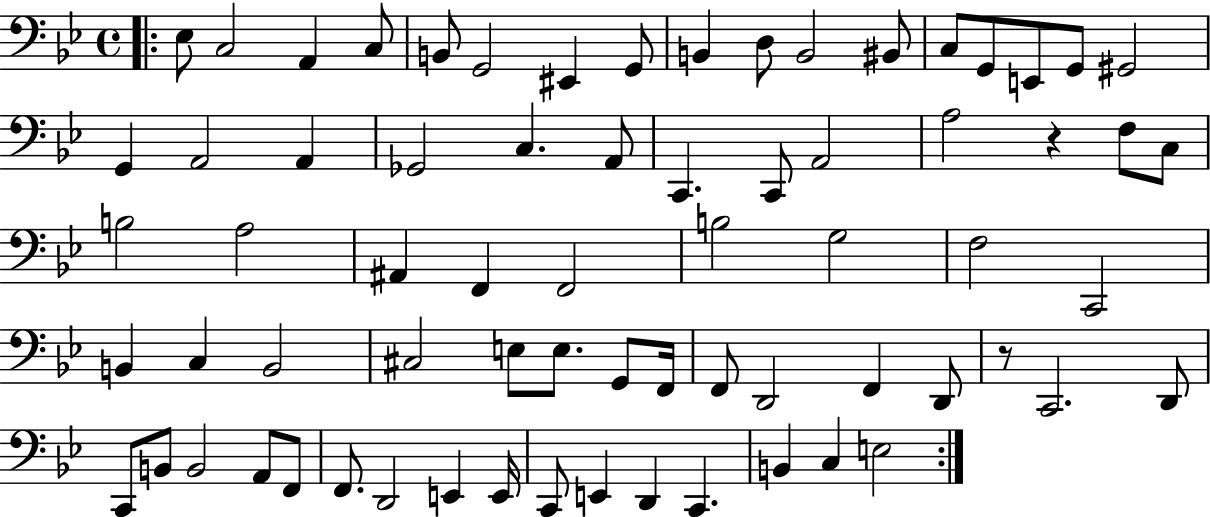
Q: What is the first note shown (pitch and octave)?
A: Eb3